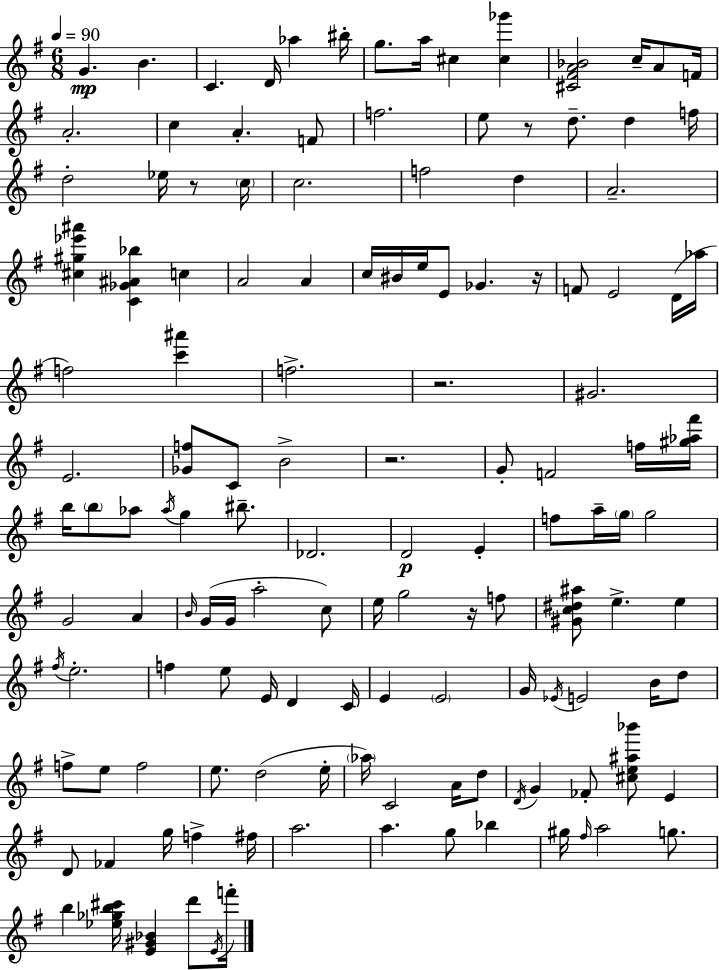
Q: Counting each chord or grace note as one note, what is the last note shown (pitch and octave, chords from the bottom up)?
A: F6